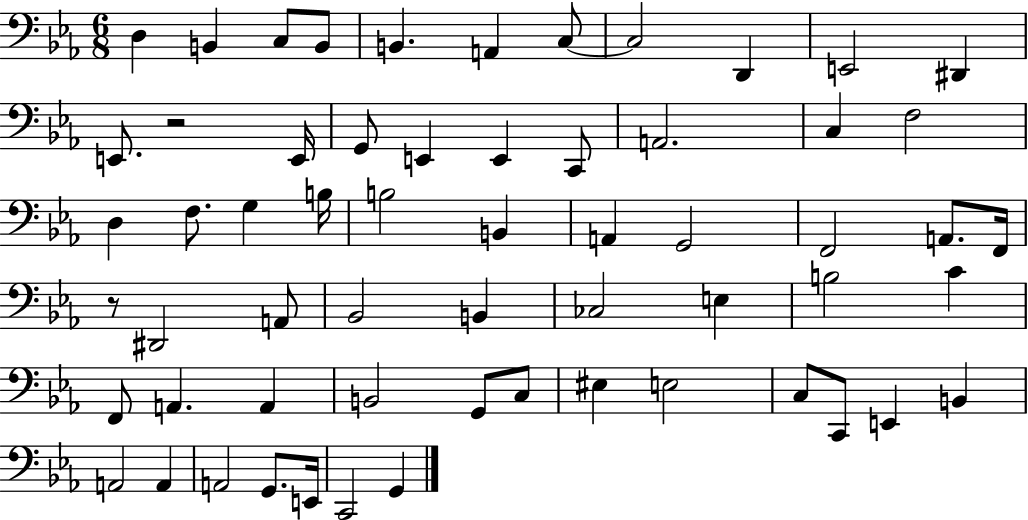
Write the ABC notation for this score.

X:1
T:
M:6/8
L:1/8
K:Eb clef=bass
D,2 =B,,2 C, =B,, | =B,,3 =A,,2 C,- | C,4 D,,2 | =E,,4 ^D,,2 |
=E,,3/2 z4 =E,,/2 | G,, =E,,2 =E,,2 C,, | =A,,6 | C,2 F,4 |
D,2 F,3/2 G,2 =B,/2 | =B,4 =B,,2 | =A,,2 G,,4 | F,,4 =A,,3/2 F,,/2 |
z ^D,,4 =A,, | B,,4 =B,,2 | _C,4 =E,2 | =B,4 C2 |
F,, =A,,3 =A,,2 | =B,,4 G,, C, | ^E,2 =E,4 | C, C,, =E,,2 =B,,2 |
=A,,4 =A,,2 | =A,,4 G,,3/2 =E,,/2 | C,,4 G,,2 |]